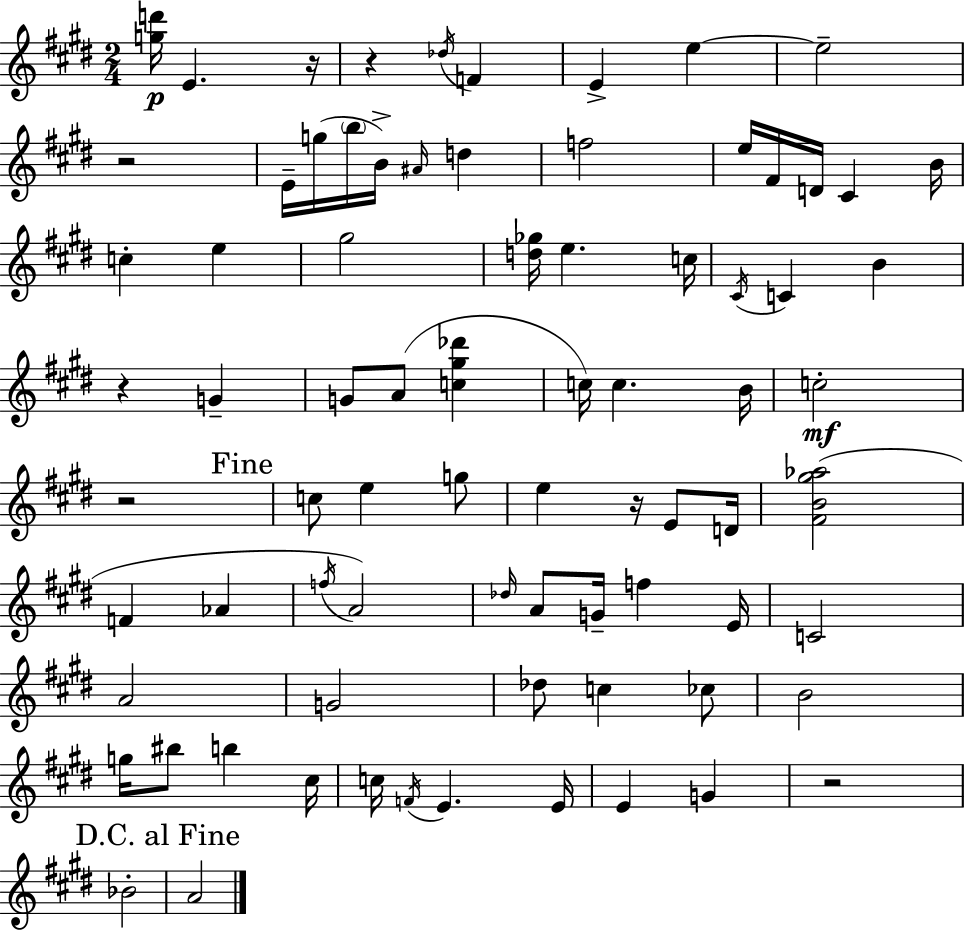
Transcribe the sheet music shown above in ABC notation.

X:1
T:
M:2/4
L:1/8
K:E
!p![=g=d']/2 E3 z/2 | z2 {/_d/2} =F2 | !accent!E2 e2- | !tenuto!e4 |
z4 | !tenuto!E/2 (=g/2 b/2 !accent!B/2) {^A/2} =d2 | =f4 | e/2 F/2 =D/2 C2 B/2 |
.=c2 e2 | g4 | [=d_g]/2 e3 =c/2 | {/C/2} =C2 B2 |
z2 !tenuto!=G2 | =G (A [=c^g_d']2 | =c/2) =c3 B/2 | !mf!.=c4 |
z4 "^Fine"| =c e2 =g | e2 z/2 E =D/2 | ([FBg_a]4 |
=F2 _A2 | {/=f/2} A4) | {_d/2} A !tenuto!=G/2 =f2 E/2 | =C4 |
A4 | =G4 | _d =c2 _c | B4 |
=g/2 ^b =b2 c/2 | =c/2 {/=F/2} E3 E/2 | E2 =G2 | z4 |
._B4 | A4 "^D.C. al Fine"|]